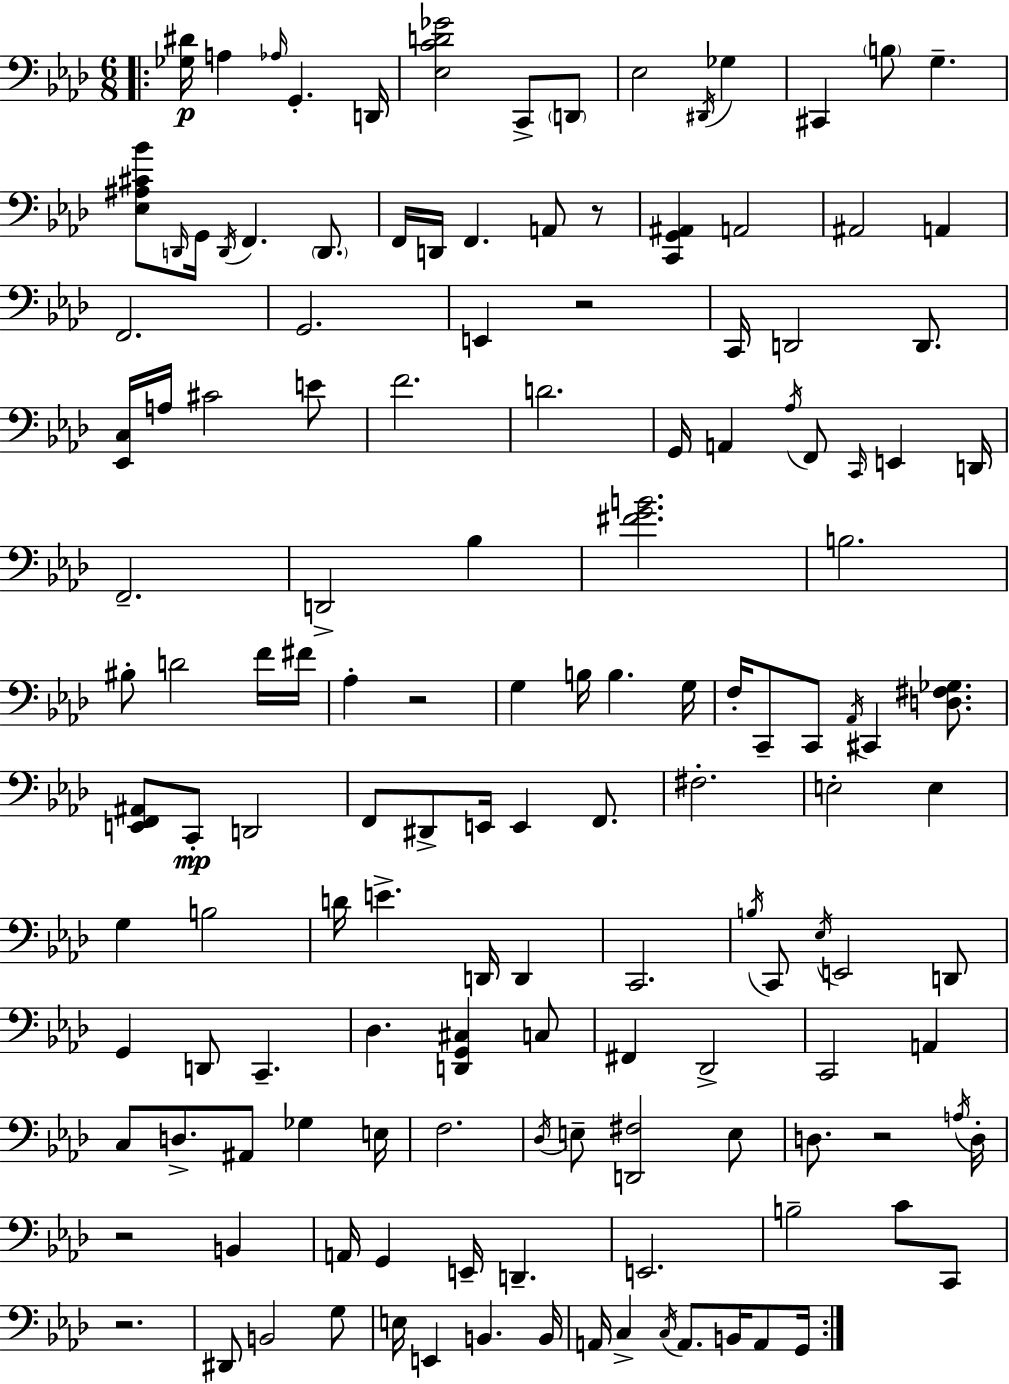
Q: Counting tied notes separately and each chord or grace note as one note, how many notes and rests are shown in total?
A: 142